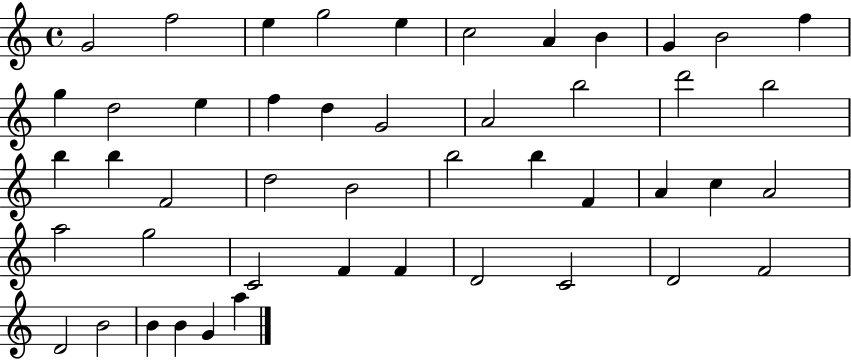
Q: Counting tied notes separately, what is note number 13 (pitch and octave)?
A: D5